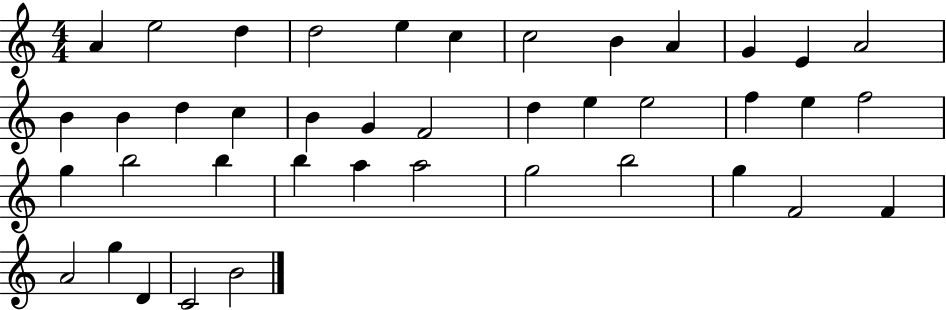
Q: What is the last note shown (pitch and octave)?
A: B4